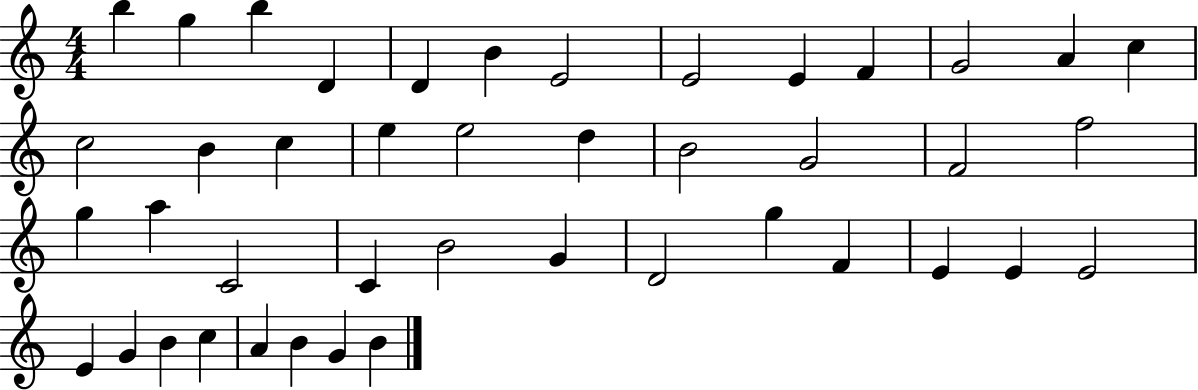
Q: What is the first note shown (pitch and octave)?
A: B5